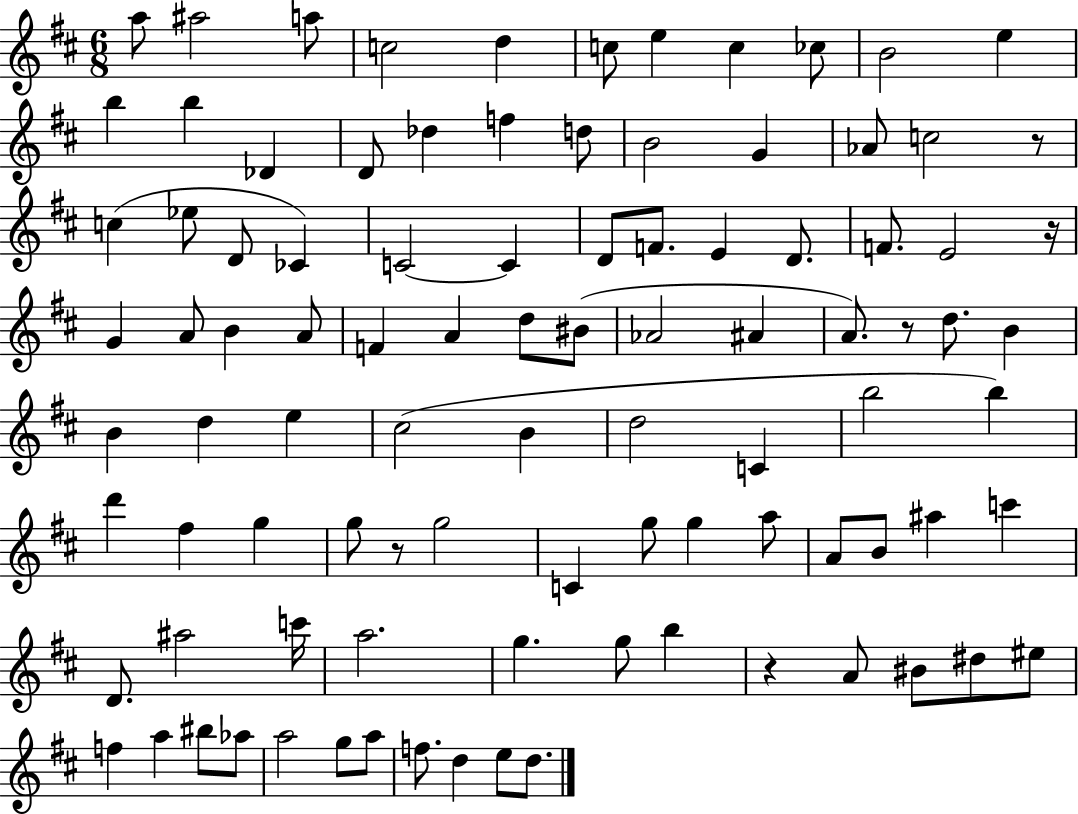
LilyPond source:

{
  \clef treble
  \numericTimeSignature
  \time 6/8
  \key d \major
  a''8 ais''2 a''8 | c''2 d''4 | c''8 e''4 c''4 ces''8 | b'2 e''4 | \break b''4 b''4 des'4 | d'8 des''4 f''4 d''8 | b'2 g'4 | aes'8 c''2 r8 | \break c''4( ees''8 d'8 ces'4) | c'2~ c'4 | d'8 f'8. e'4 d'8. | f'8. e'2 r16 | \break g'4 a'8 b'4 a'8 | f'4 a'4 d''8 bis'8( | aes'2 ais'4 | a'8.) r8 d''8. b'4 | \break b'4 d''4 e''4 | cis''2( b'4 | d''2 c'4 | b''2 b''4) | \break d'''4 fis''4 g''4 | g''8 r8 g''2 | c'4 g''8 g''4 a''8 | a'8 b'8 ais''4 c'''4 | \break d'8. ais''2 c'''16 | a''2. | g''4. g''8 b''4 | r4 a'8 bis'8 dis''8 eis''8 | \break f''4 a''4 bis''8 aes''8 | a''2 g''8 a''8 | f''8. d''4 e''8 d''8. | \bar "|."
}